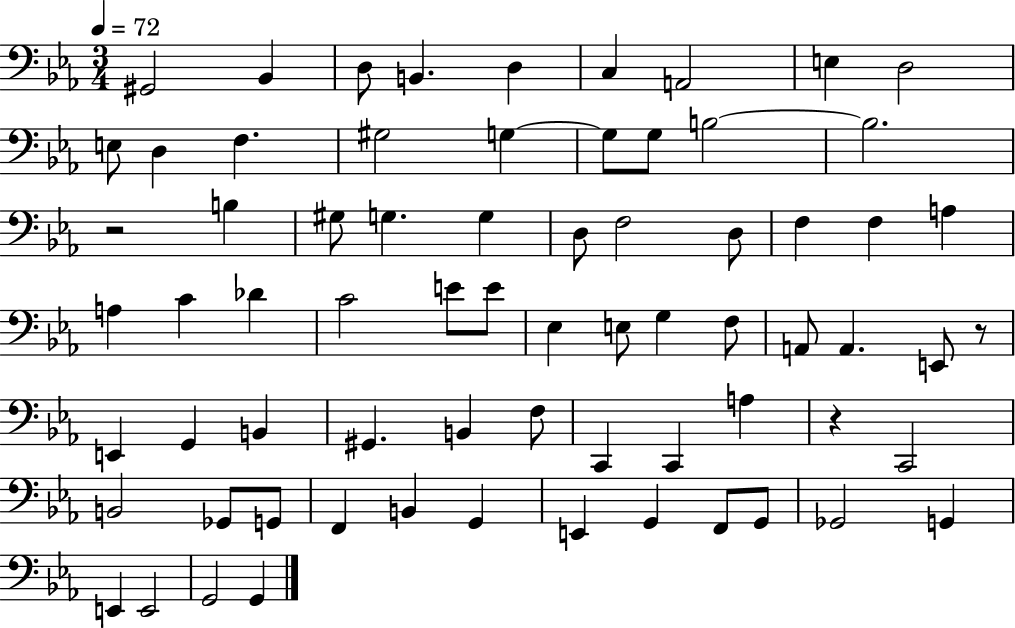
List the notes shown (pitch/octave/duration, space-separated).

G#2/h Bb2/q D3/e B2/q. D3/q C3/q A2/h E3/q D3/h E3/e D3/q F3/q. G#3/h G3/q G3/e G3/e B3/h B3/h. R/h B3/q G#3/e G3/q. G3/q D3/e F3/h D3/e F3/q F3/q A3/q A3/q C4/q Db4/q C4/h E4/e E4/e Eb3/q E3/e G3/q F3/e A2/e A2/q. E2/e R/e E2/q G2/q B2/q G#2/q. B2/q F3/e C2/q C2/q A3/q R/q C2/h B2/h Gb2/e G2/e F2/q B2/q G2/q E2/q G2/q F2/e G2/e Gb2/h G2/q E2/q E2/h G2/h G2/q